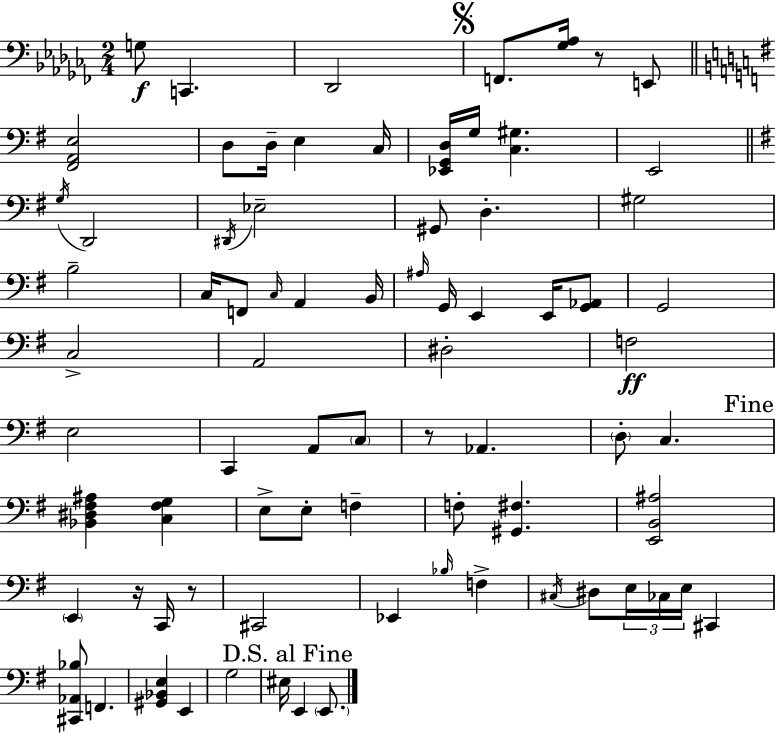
G3/e C2/q. Db2/h F2/e. [Gb3,Ab3]/s R/e E2/e [F#2,A2,E3]/h D3/e D3/s E3/q C3/s [Eb2,G2,D3]/s G3/s [C3,G#3]/q. E2/h {G3/s} D2/h {D#2/s} Eb3/h G#2/e D3/q. G#3/h B3/h C3/s F2/e {C3/s} A2/q B2/s {A#3/s} G2/s E2/q E2/s [G2,Ab2]/e G2/h C3/h A2/h D#3/h F3/h E3/h C2/q A2/e C3/e R/e Ab2/q. D3/e C3/q. [Bb2,D#3,F#3,A#3]/q [C3,F#3,G3]/q E3/e E3/e F3/q F3/e [G#2,F#3]/q. [E2,B2,A#3]/h E2/q R/s C2/s R/e C#2/h Eb2/q {Bb3/s} F3/q {C#3/s} D#3/e 3(E3/s Cb3/s E3/s) C#2/q [C#2,Ab2,Bb3]/e F2/q. [G#2,Bb2,E3]/q E2/q G3/h E#3/s E2/q E2/e.